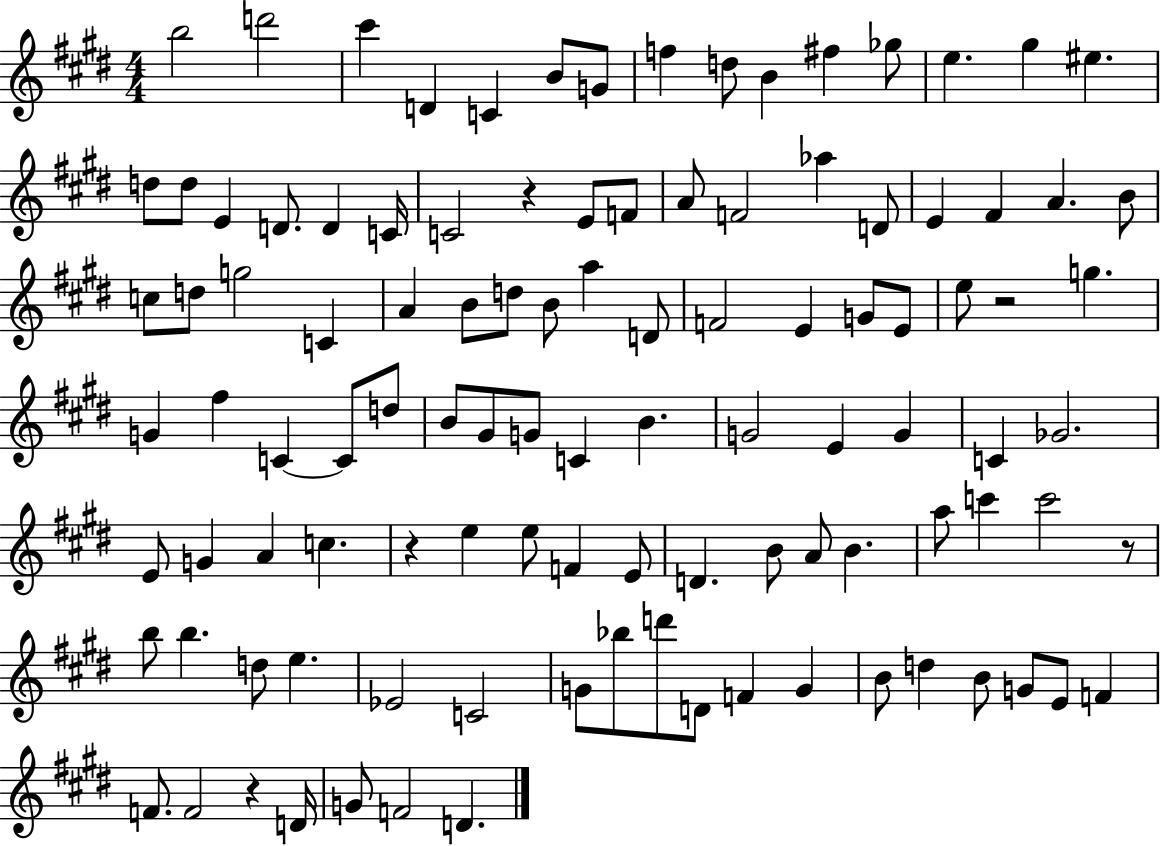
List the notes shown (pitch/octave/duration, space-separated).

B5/h D6/h C#6/q D4/q C4/q B4/e G4/e F5/q D5/e B4/q F#5/q Gb5/e E5/q. G#5/q E#5/q. D5/e D5/e E4/q D4/e. D4/q C4/s C4/h R/q E4/e F4/e A4/e F4/h Ab5/q D4/e E4/q F#4/q A4/q. B4/e C5/e D5/e G5/h C4/q A4/q B4/e D5/e B4/e A5/q D4/e F4/h E4/q G4/e E4/e E5/e R/h G5/q. G4/q F#5/q C4/q C4/e D5/e B4/e G#4/e G4/e C4/q B4/q. G4/h E4/q G4/q C4/q Gb4/h. E4/e G4/q A4/q C5/q. R/q E5/q E5/e F4/q E4/e D4/q. B4/e A4/e B4/q. A5/e C6/q C6/h R/e B5/e B5/q. D5/e E5/q. Eb4/h C4/h G4/e Bb5/e D6/e D4/e F4/q G4/q B4/e D5/q B4/e G4/e E4/e F4/q F4/e. F4/h R/q D4/s G4/e F4/h D4/q.